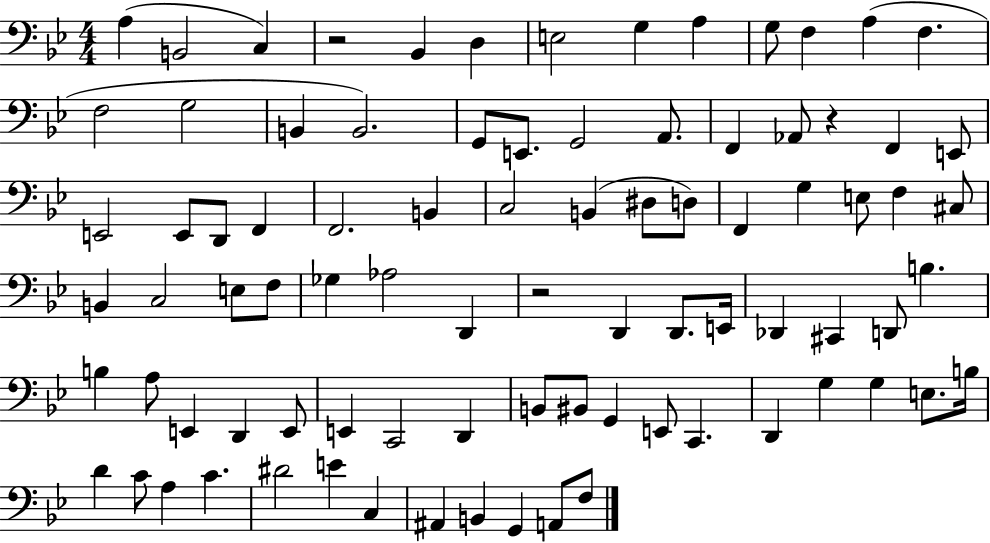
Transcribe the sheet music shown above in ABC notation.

X:1
T:
M:4/4
L:1/8
K:Bb clef=bass
(A,2 =B,,4 C,2) | z4 B,,2 D,2 | =E,4 G,2 A,2 | G, F,2 (A,2 F,3 |
F,4 G,4 | =B,,2 =B,,6) | G,, =E,,3/2 G,,4 A,,3/2 | F,,2 _A,, z2 F,,2 =E,, |
=E,,4 =E,, D,, F,,2 | F,,6 =B,,2 | C,4 (=B,,2 ^D, =D,) | F,,2 G,2 =E, F,2 ^C, |
=B,,2 C,4 =E, F, | _G,2 _A,4 D,,2 | z4 D,,2 D,,3/2 =E,,/2 | _D,,2 ^C,,2 =D,, =B,3 |
=B,2 A, =E,,2 D,,2 =E,, | =E,,2 C,,4 D,,2 | =B,, ^B,, G,,2 =E,, C,,3 | D,,2 G,2 G,2 =E,3/2 =B,/2 |
D2 C A,2 C3 | ^D4 =E2 C,2 | ^A,,2 =B,,2 G,,2 =A,, F, |]